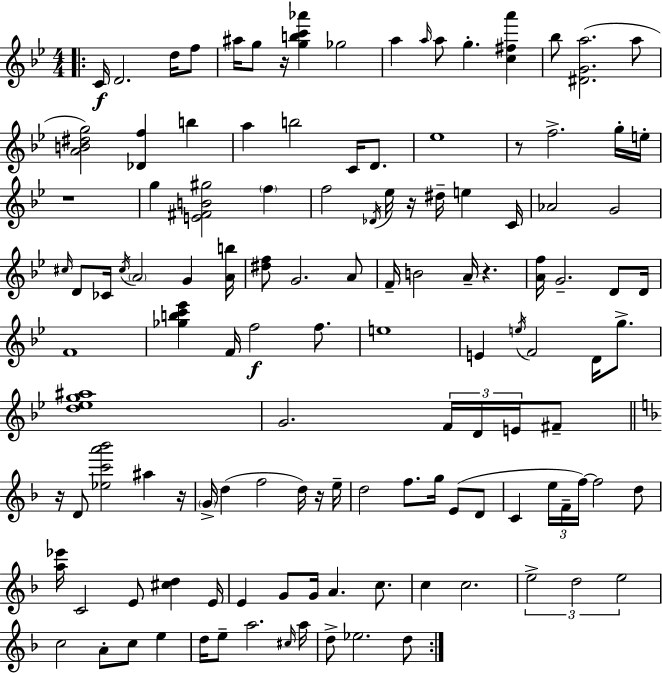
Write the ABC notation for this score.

X:1
T:
M:4/4
L:1/8
K:Bb
|: !f!C/2 D6 d/2 f | ^a/2 g z/2 [g=bc'_a']2 _g4 | a2 {a/2} a .g3 [c^fa']2 | b ([^DGa]6 a |
[A=B^dg]4) [_Df]2 =b2 | a2 =b4 C/2 D3/2 | e8 | z !accent!f6 .g/2 .=e/2 |
z8 | g2 [=E^F=B^g]4 =f2 | f4 {/_D/2} e/2 z/2 !tenuto!^d/2 =e2 C/2 | _A4 G4 |
{^c/2} D _C/2 {/^c/2} A4 G2 [A=b]/2 | [^df] G6 A | !tenuto!F/2 =B4 !tenuto!A/2 z3 | [Af]/2 !tenuto!G6 D D/2 |
F8 | [_g=bc'e']2 F/2 !f!f4 f3/2 | =e8 | =E2 {/=e/2} F4 D/2 !accent!g3/2 |
[deg^a]8 | G6 (3F/2 D/2 =E/2 !tenuto!^F ||
K:Dm
z/2 D [_ec'a'b']4 ^a2 z/2 | !accent!G/2 (d2 f4 d/2) z/2 !tenuto!e/2 | d4 f3/2 g/2 (E D | C2 (3e/2 !tenuto!F/2 f/2-) f4 d |
[a_e']/2 C4 =E [^cd]2 =E/2 | E2 G G/2 A3 c3/2 | c2 c6 | (3!accent!e4 d4 e4 |
c4 .A c e2 | d/2 !tenuto!e a6 {^c/2} a/2 | !accent!d _e6 d :|